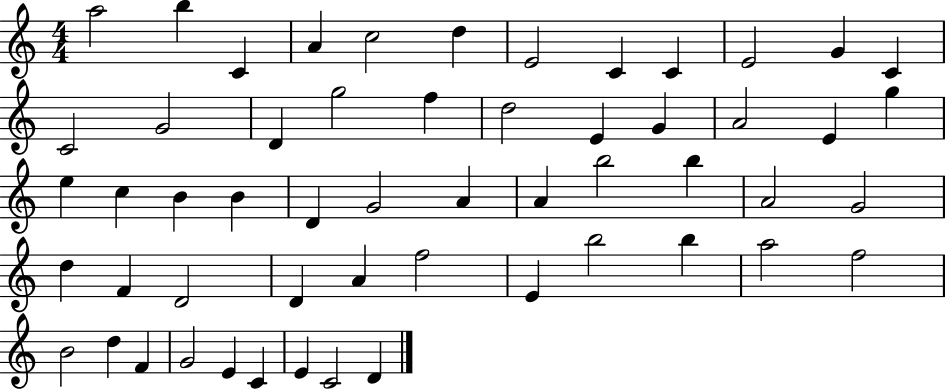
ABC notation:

X:1
T:
M:4/4
L:1/8
K:C
a4 b2 C2 | A2 c4 d2 | E4 C2 C2 | E4 G2 C2 |
C4 G4 | D2 g4 f2 | d4 E2 G2 | A4 E2 g2 |
e2 c2 B2 B2 | D2 G4 A2 | A2 b4 b2 | A4 G4 |
d2 F2 D4 | D2 A2 f4 | E2 b4 b2 | a4 f4 |
B4 d2 F2 | G4 E2 C2 | E2 C4 D2 |]